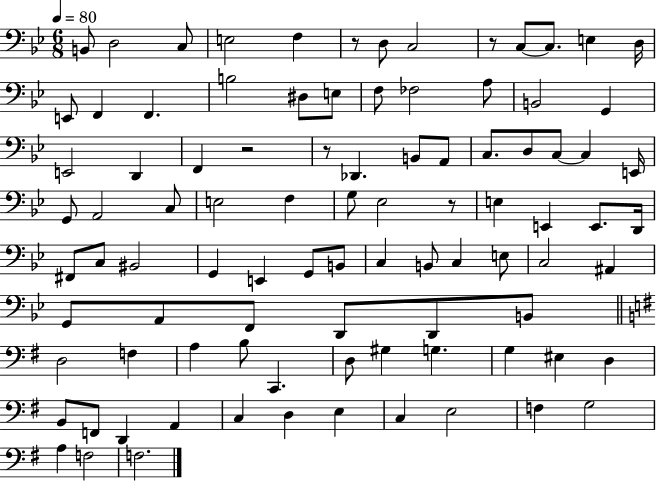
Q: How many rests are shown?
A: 5